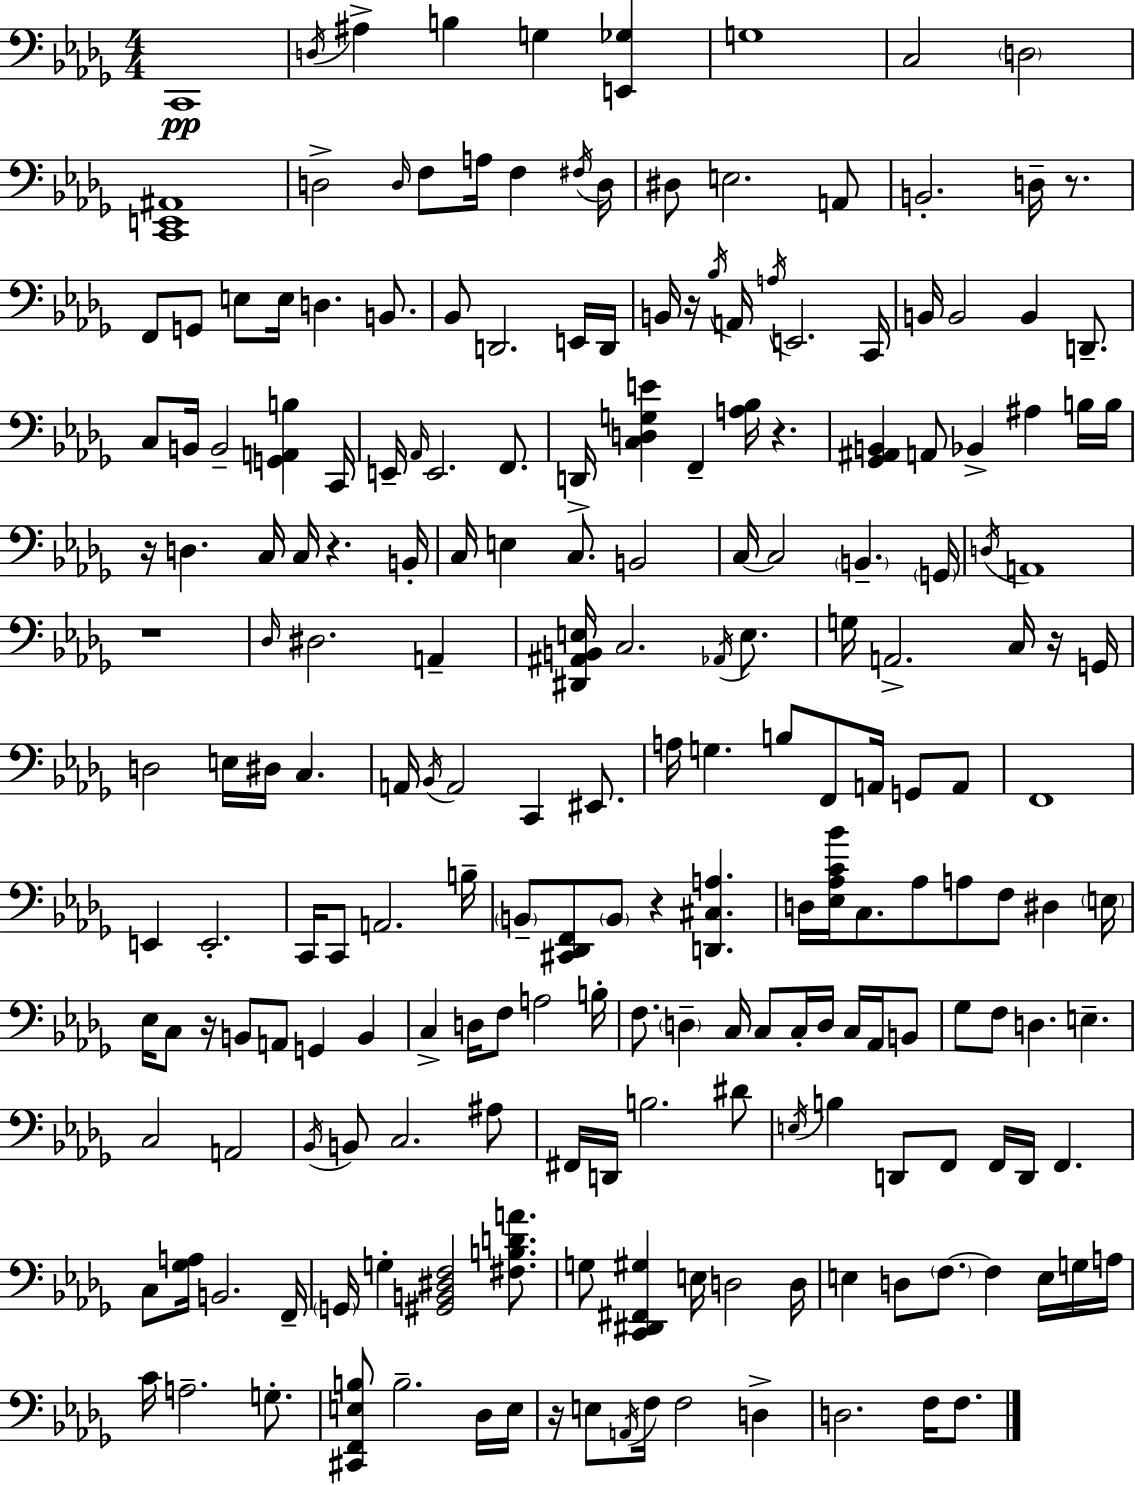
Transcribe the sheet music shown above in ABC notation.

X:1
T:
M:4/4
L:1/8
K:Bbm clef=bass
!pp!C,,8 | {/=D,/2} !accent!^A,2 =B,2 =G,2 [=E,,_G,]2 | =G,8 | C,4 =D,4 |
[C,,=E,,^A,,]8 | !accent!=D,4 {=D,/2} F, =A,/2 F,2 {/^F,/2} =D,/2 | ^D, =E,6 =A,, | .=B,,6 !tenuto!=D,/2 z3/2 |
F,, =G,, =E, =E,/2 =D,3 =B,,3/2 | B,, =D,,6 =E,,/2 =D,,/2 | =B,,/2 z/2 {/_B,/2} =A,,/2 {/=A,/2} =E,,6 C,,/2 | =B,,/2 =B,,4 =B,,2 !tenuto!=D,,3/2 |
C, =B,,/2 !tenuto!=B,,4 [=G,,=A,,=B,]2 C,,/2 | !tenuto!=E,,/2 {A,,/2} =E,,6 F,,3/2 | !accent!=D,,/2 [C,=D,=G,=E]2 !tenuto!F,,2 [=A,B,]/2 z3 | [G,,^A,,=B,,]2 =A,, !accent!_B,,2 ^A,2 =B,/2 =B,/2 |
z/2 =D,3 C,/2 C,/2 z3 .=B,,/2 | C,/2 =E,2 C,3/2 =B,,4 | C,/2- C,4 !tenuto!=B,,3 =G,,/2 | {/=D,/2} =A,,8 |
z8 | {D,/2} ^D,6 !tenuto!=A,,2 | [^D,,^A,,=B,,=E,]/2 C,6 {/_A,,/2} =E,3/2 | =G,/2 !accent!=A,,6 C,/2 z/2 =G,,/2 |
=D,4 =E,/2 ^D,/2 C,3 | =A,,/2 {/B,,/2} =A,,4 C,,2 ^E,,3/2 | =A,/2 =G,3 =B, F,, =A,,/2 =G,, =A,, | F,,8 |
=E,,2 .=E,,6 | C,,/2 C,, =A,,6 !tenuto!=B,/2 | !tenuto!=B,, [^C,,D,,F,,] =B,, z2 [=D,,^C,=A,]3 | =D,/2 [E,A,CB]/2 C,3/2 A, =A, F, ^D,2 =E,/2 |
E,/2 C, z/2 =B,, =A,, =G,,2 =B,,2 | !accent!C,2 =D,/2 F, =A,4 .=B,/2 | F,3/2 !tenuto!=D,2 C,/2 C, .C,/2 =D,/2 C,/2 A,,/2 =B,, | G, F, =D,3 !tenuto!=E,3 |
C,4 =A,,4 | {/B,,/2} =B,, C,6 ^A, | ^F,,/2 =D,,/2 =B,6 ^D | {/=E,/2} =B,2 =D,, F,, F,,/2 =D,,/2 F,,3 |
C, [G,=A,]/2 =B,,6 !tenuto!F,,/2 | =G,,/2 .=G,2 [^G,,=B,,^D,F,]4 [^F,=B,=D=A]3/2 | =G, [C,,^D,,^F,,^G,]2 =E,/2 =D,4 =D,/2 | =E,2 =D, F,3/2- F,2 =E,/2 =G,/2 =A,/2 |
C/2 !tenuto!=A,6 .=G,3/2 | [^C,,F,,=E,=B,] !tenuto!=B,6 D,/2 =E,/2 | z/2 =E, {/=A,,/2} F,/2 F,4 !accent!=D,2 | =D,6 F,/2 F,3/2 |]